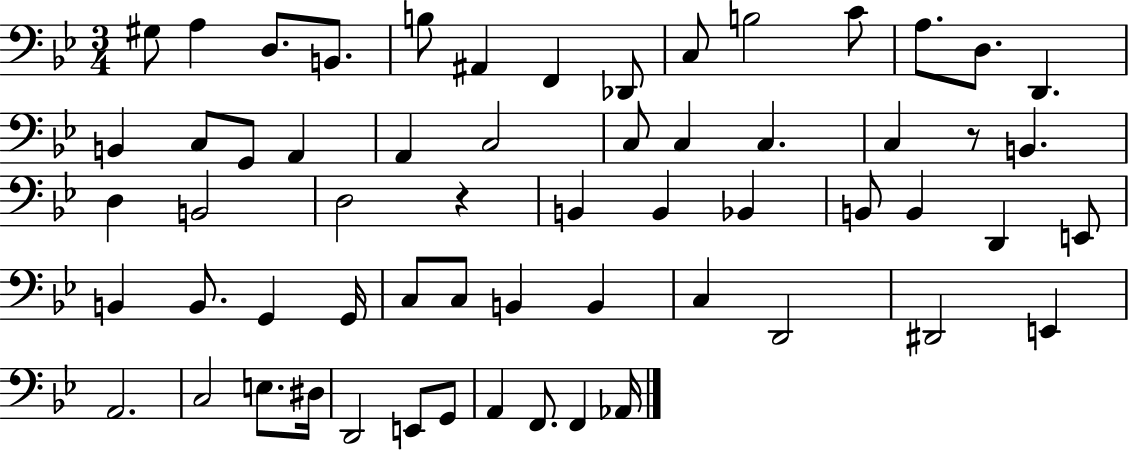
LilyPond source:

{
  \clef bass
  \numericTimeSignature
  \time 3/4
  \key bes \major
  gis8 a4 d8. b,8. | b8 ais,4 f,4 des,8 | c8 b2 c'8 | a8. d8. d,4. | \break b,4 c8 g,8 a,4 | a,4 c2 | c8 c4 c4. | c4 r8 b,4. | \break d4 b,2 | d2 r4 | b,4 b,4 bes,4 | b,8 b,4 d,4 e,8 | \break b,4 b,8. g,4 g,16 | c8 c8 b,4 b,4 | c4 d,2 | dis,2 e,4 | \break a,2. | c2 e8. dis16 | d,2 e,8 g,8 | a,4 f,8. f,4 aes,16 | \break \bar "|."
}